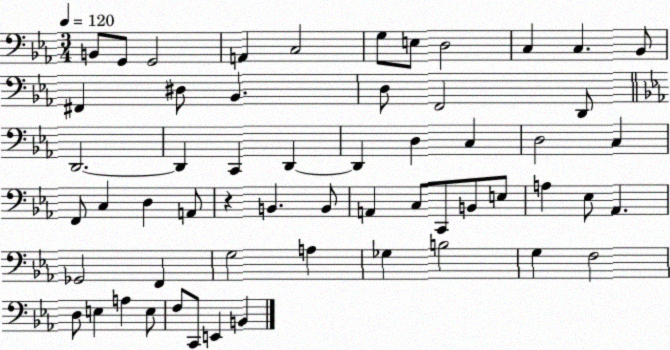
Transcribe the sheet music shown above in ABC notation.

X:1
T:
M:3/4
L:1/8
Q:1/4=120
K:Eb clef=bass
=B,, G,, G,,4 | =A,,2 C,4 | G, =E, D,4 | C,2 C,3 B,, |
^F,,2 ^D, B,,3 | D, F,,4 D,, ||
K:Eb clef=bass
D,,6- | D,,2 C,,2 D,,2- | D,,2 D,2 C,2 | D,4 C,2 |
F,, C,2 D,2 =A,, | z2 =B,,3 =B,, | =A,,2 C, C,, =B,, =E, | =A,2 E, _A,,3 |
_G,,4 F,,2 | G,4 =A,2 | _G,2 =B,4 | G,2 F,4 |
D, =E,2 =A,2 =E, | F, C,, =E,,2 =B,,2 |]